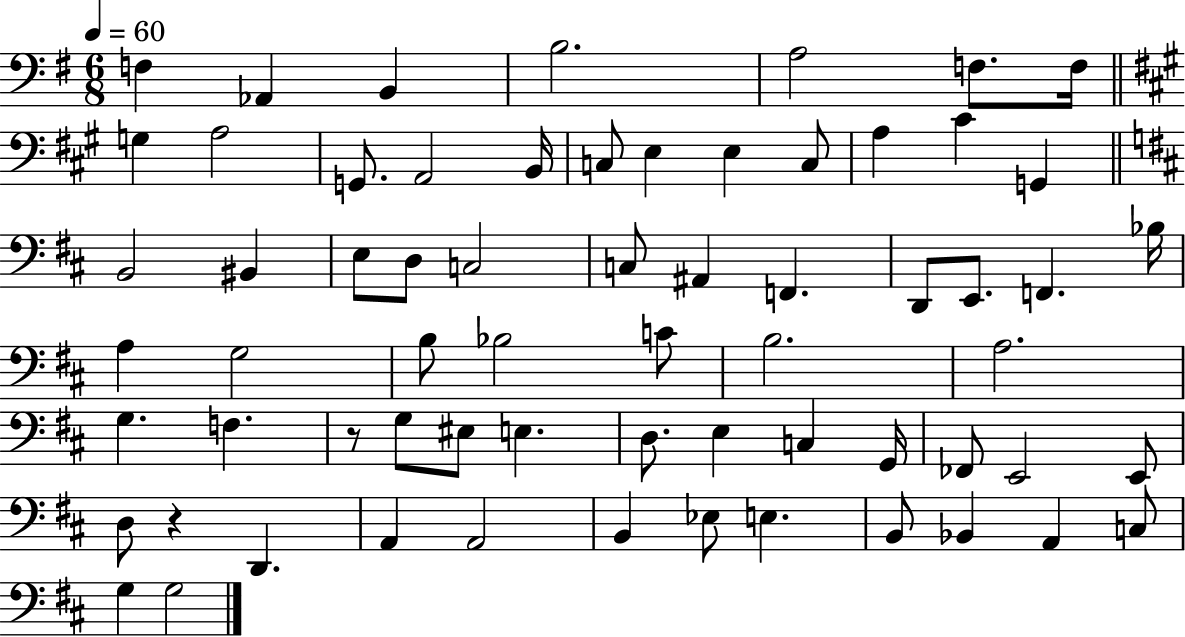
X:1
T:
M:6/8
L:1/8
Q:1/4=60
K:G clef=bass
=F,2 _A,,2 B,,2 | B,6 | A,4 =F,3/2 =F,/2 ||
K:A clef=bass
=G,2 A,4 | =G,,3/2 A,,4 B,,/2 | =C, E,2 E,2 =C, | A,2 C2 =G,,2 ||
K:Bm clef=bass
B,,4 ^B,,2 | E, D, =C,4 | =C, ^A,,2 =F,,3 | D,, E,,3/2 =F,,3 _B,/2 |
A,2 G,4 | B, _B,4 =C | B,6 | A,6 |
G,3 =F,3 | z G, ^E, =E,3 | D,3/2 E,2 =C,2 G,,/2 | _F,, E,,4 E,, |
D, z2 D,,3 | A,,2 A,,4 | B,,2 _E, =E,3 | B,, _B,,2 A,,2 =C, |
G,2 G,4 |]